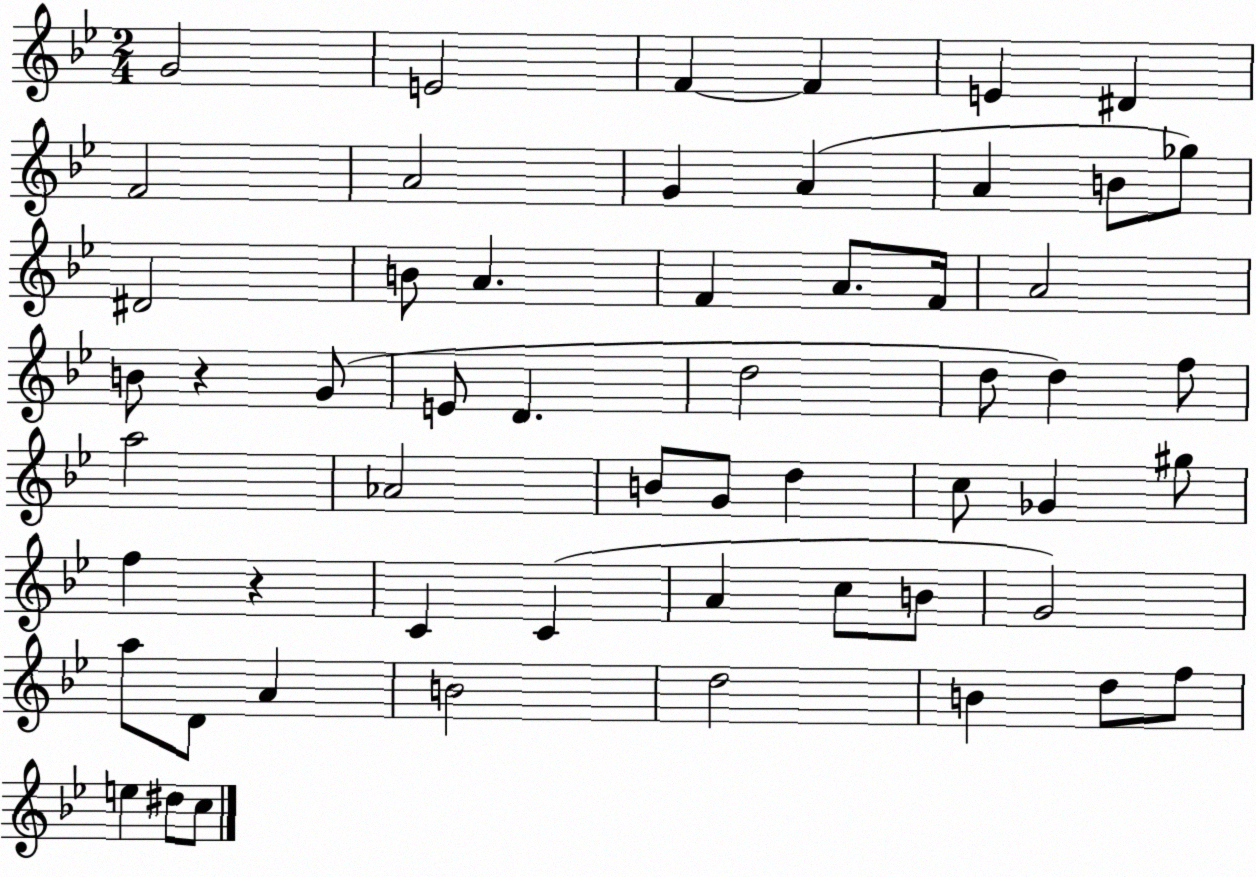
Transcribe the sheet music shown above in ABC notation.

X:1
T:
M:2/4
L:1/8
K:Bb
G4 | =E4 | F2- F2 | =E2 ^D2 |
F4 | A4 | G2 (A2 | A2 =B _g) |
^D4 | =B A3 | F2 A3/2 F/2 | A4 |
=B z2 (G | =E D3 | d4 | d d2) f |
a4 | _A4 | =B G d2 | c _G2 ^g |
f2 z2 | C2 (C2 | A2 c =B | G4) |
a D A2 | =B4 | d4 | =B2 d f |
=e2 ^d c |]